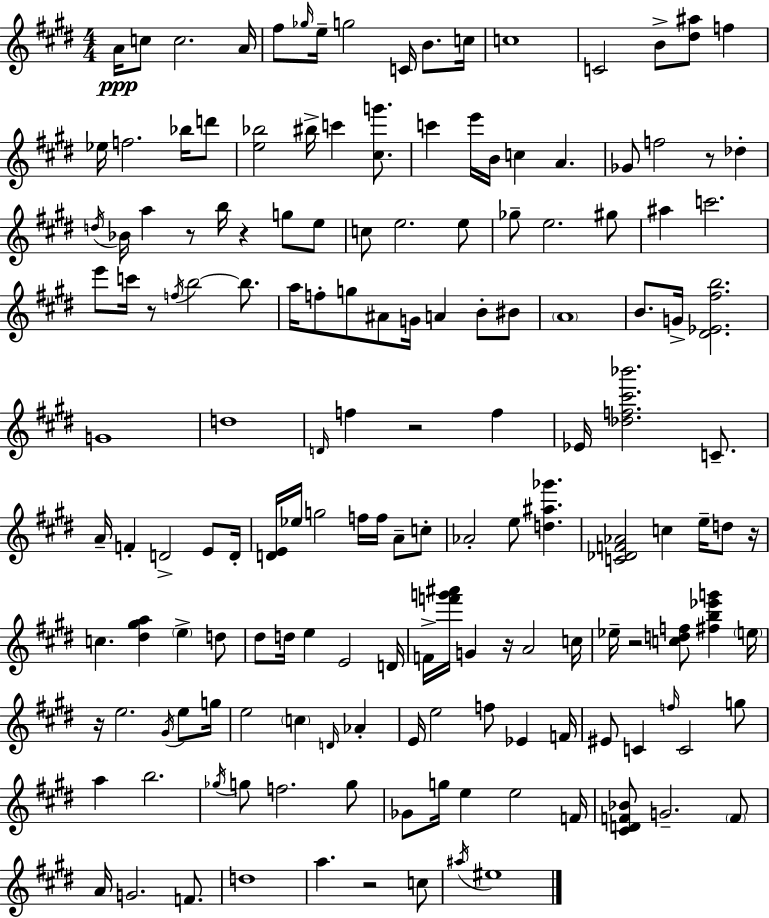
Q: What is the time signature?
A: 4/4